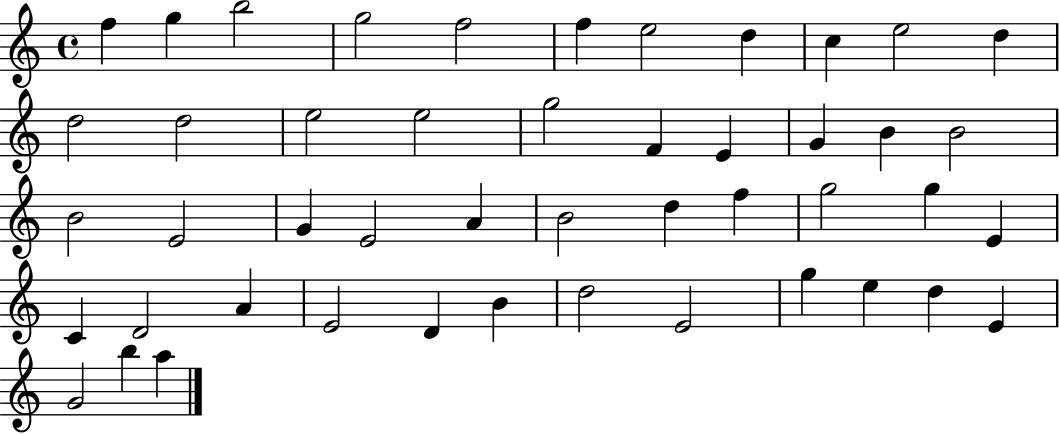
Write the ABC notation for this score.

X:1
T:
M:C
L:1/8
K:C
f2 g2 b4 | g4 f4 | f2 e4 d2 | c2 e4 d2 |
d4 d4 | e4 e4 | g4 F2 E2 | G2 B2 B4 |
B4 E4 | G2 E4 A2 | B4 d2 f2 | g4 g2 E2 |
C2 D4 A2 | E4 D2 B2 | d4 E4 | g2 e2 d2 E2 |
G4 b2 a2 |]